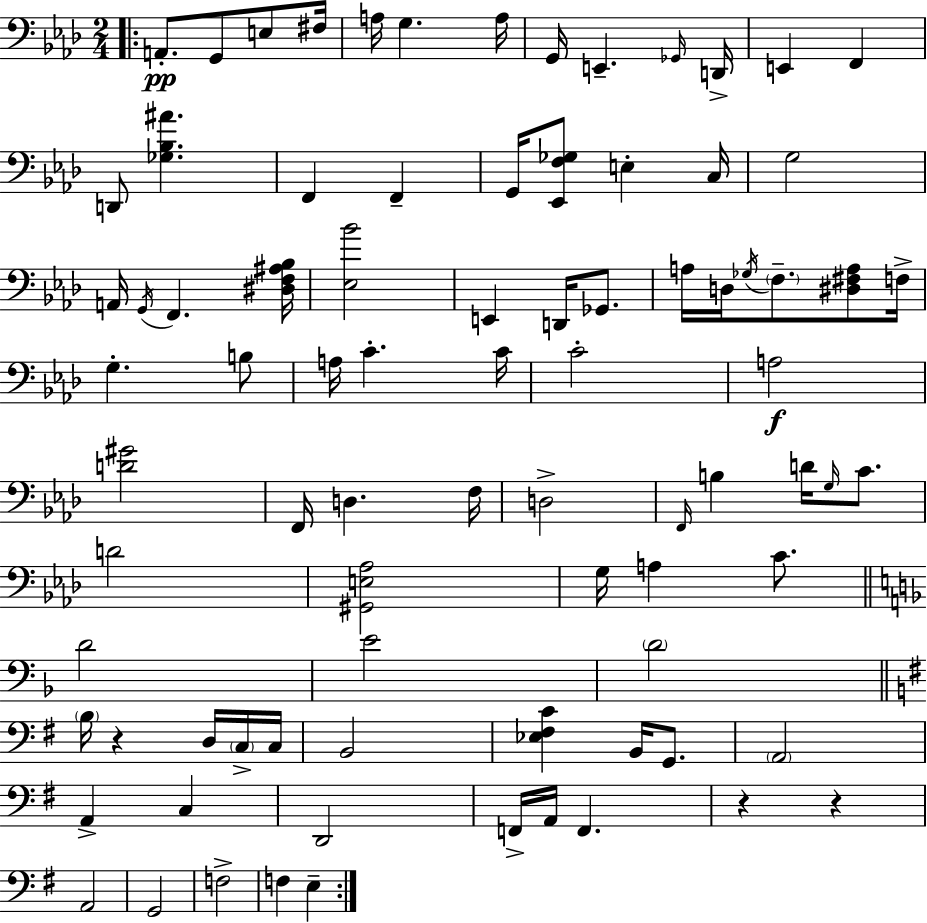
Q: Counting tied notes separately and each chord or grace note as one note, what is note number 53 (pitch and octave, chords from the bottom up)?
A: C4